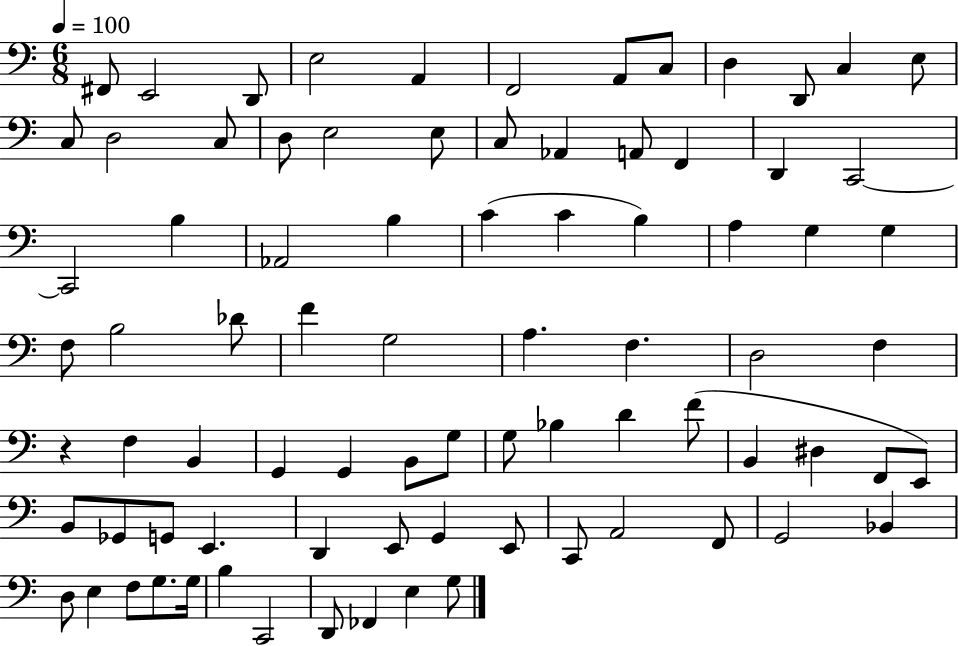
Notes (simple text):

F#2/e E2/h D2/e E3/h A2/q F2/h A2/e C3/e D3/q D2/e C3/q E3/e C3/e D3/h C3/e D3/e E3/h E3/e C3/e Ab2/q A2/e F2/q D2/q C2/h C2/h B3/q Ab2/h B3/q C4/q C4/q B3/q A3/q G3/q G3/q F3/e B3/h Db4/e F4/q G3/h A3/q. F3/q. D3/h F3/q R/q F3/q B2/q G2/q G2/q B2/e G3/e G3/e Bb3/q D4/q F4/e B2/q D#3/q F2/e E2/e B2/e Gb2/e G2/e E2/q. D2/q E2/e G2/q E2/e C2/e A2/h F2/e G2/h Bb2/q D3/e E3/q F3/e G3/e. G3/s B3/q C2/h D2/e Fb2/q E3/q G3/e